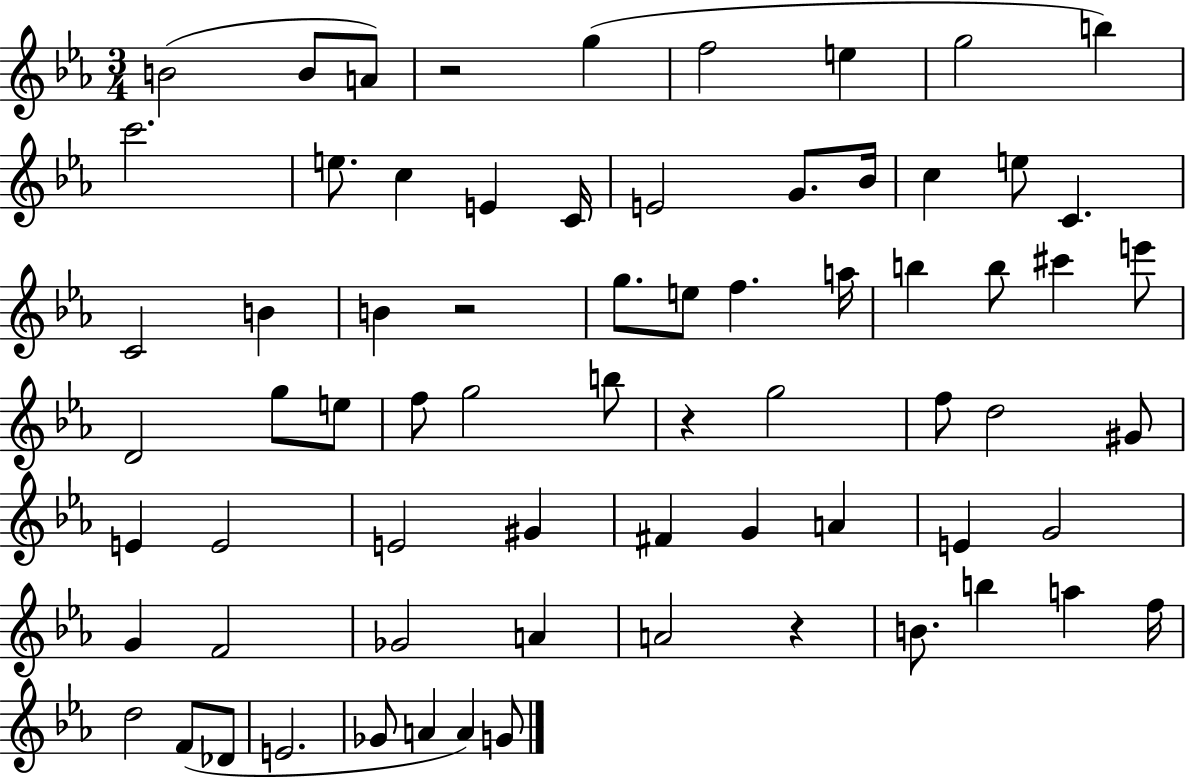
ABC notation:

X:1
T:
M:3/4
L:1/8
K:Eb
(=B4 =B =A) | z4 (g2 | f4 =e2 | g4 =b2) |
c'6 | =e3/2 c2 =E2 C/2 | =E4 G3/2 B/2 | c2 =e C3 |
C4 =B2 | =B2 z4 | g3/2 =e f3 =a/2 | =b2 =b ^c'2 =e' |
D4 g =e | f g4 =b | z2 g4 | f d4 ^G |
=E2 =E4 | =E4 ^G2 | ^F2 G2 =A2 | =E2 G4 |
G2 F4 | _G4 =A2 | =A4 z2 | =B3/2 =b2 =a2 f/2 |
d4 (F _D | =E6 | _G =A2 =A2) =G |]